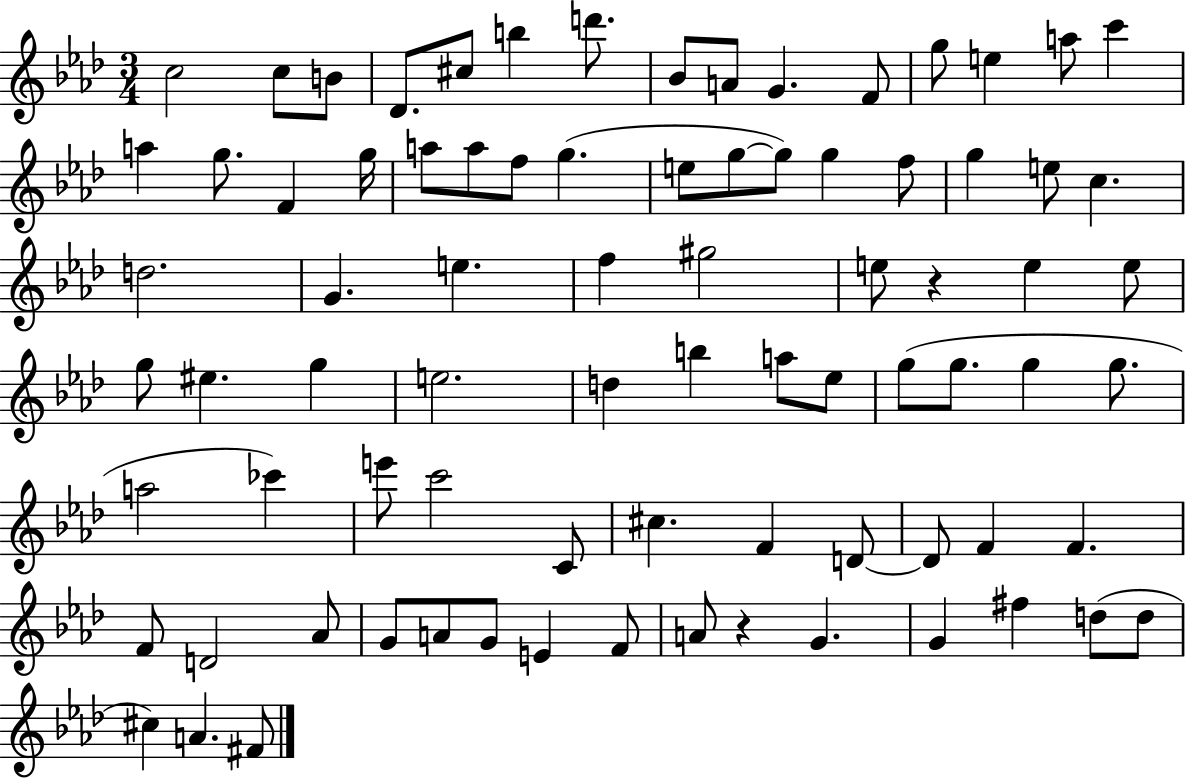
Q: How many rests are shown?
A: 2